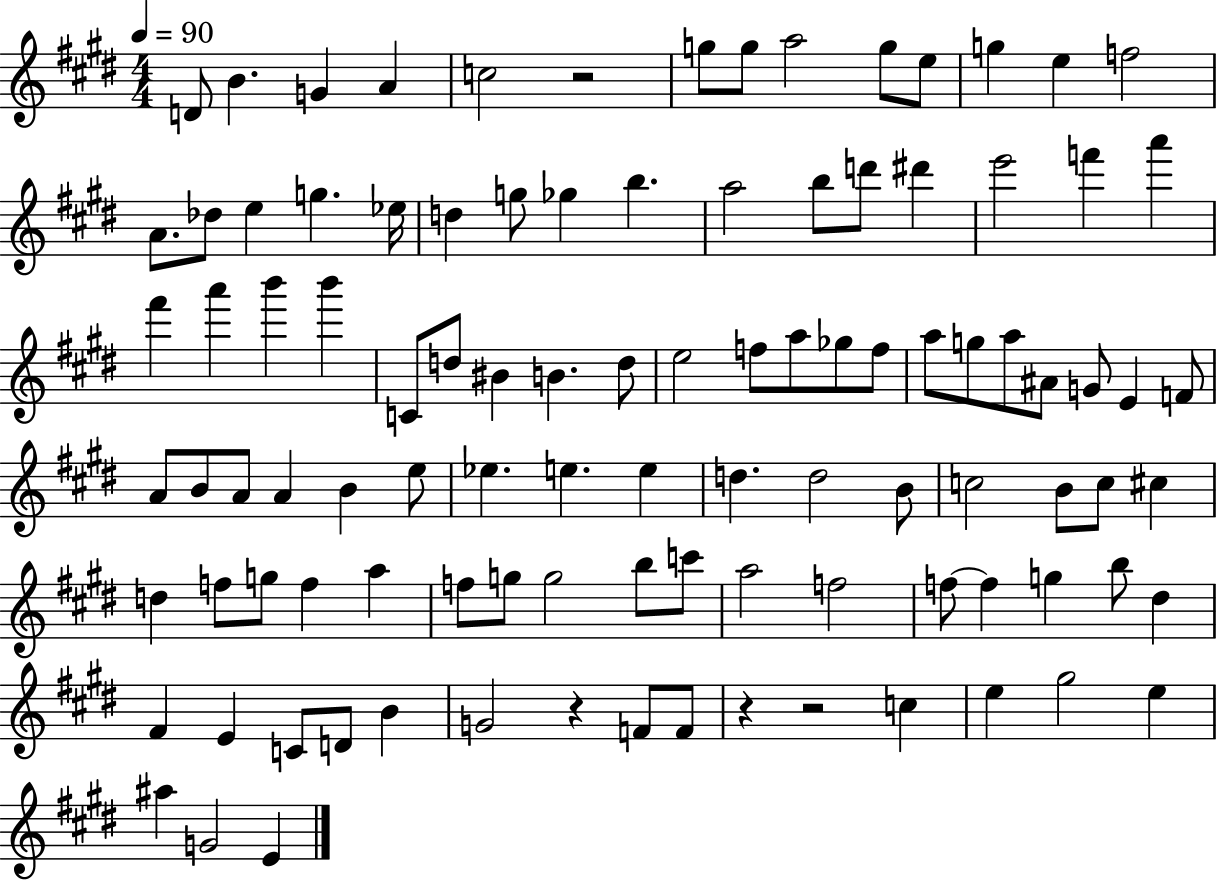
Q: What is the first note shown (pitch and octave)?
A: D4